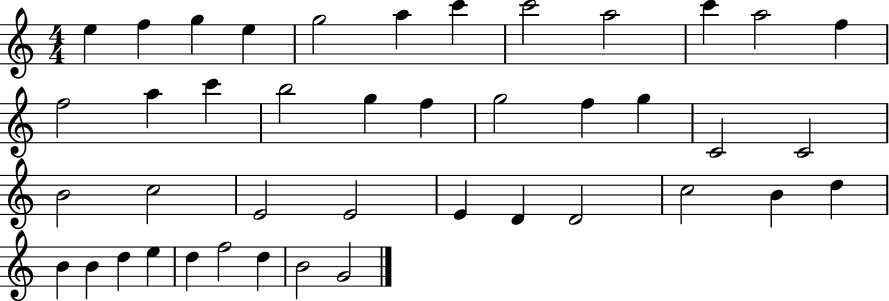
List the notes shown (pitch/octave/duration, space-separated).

E5/q F5/q G5/q E5/q G5/h A5/q C6/q C6/h A5/h C6/q A5/h F5/q F5/h A5/q C6/q B5/h G5/q F5/q G5/h F5/q G5/q C4/h C4/h B4/h C5/h E4/h E4/h E4/q D4/q D4/h C5/h B4/q D5/q B4/q B4/q D5/q E5/q D5/q F5/h D5/q B4/h G4/h